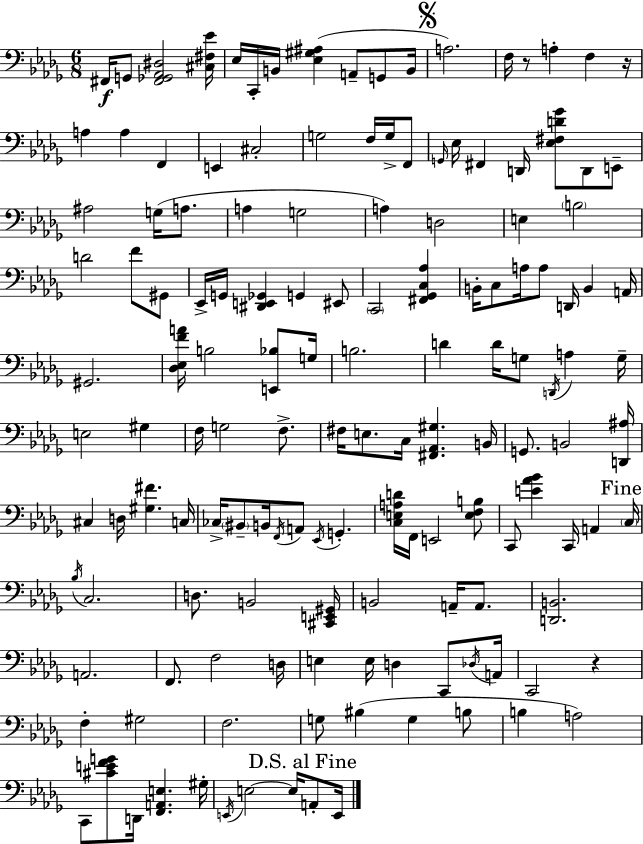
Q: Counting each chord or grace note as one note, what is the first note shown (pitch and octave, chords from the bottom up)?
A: F#2